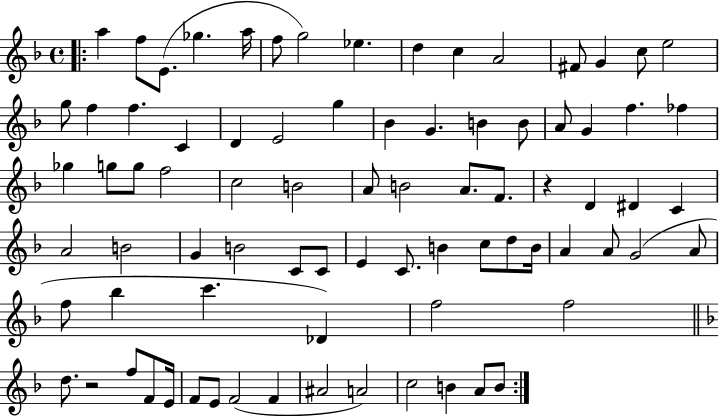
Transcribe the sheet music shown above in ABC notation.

X:1
T:
M:C
L:1/8
K:F
|: a2 f (E3/2 _g3 a/2 | f g4) _e3 | d2 c2 A4 | ^F G2 c e4 |
g f2 f3 C2 | D2 E4 g2 | B2 G3 =B2 =B | A G2 f3 _f2 |
_g2 =g =g f4 | c4 =B4 | A =B4 A3/2 F3/2 | z2 D2 ^D2 C2 |
A4 =B4 | G2 =B4 C C | E2 C3/2 =B2 c d =B/2 | A2 A (G4 A |
f b2 c'3 _D2) | f4 f4 ||
K:F
d3/2 z4 f F E/2 | F E (F4 F2 | ^A4 =A4) | c4 =B2 A =B :|